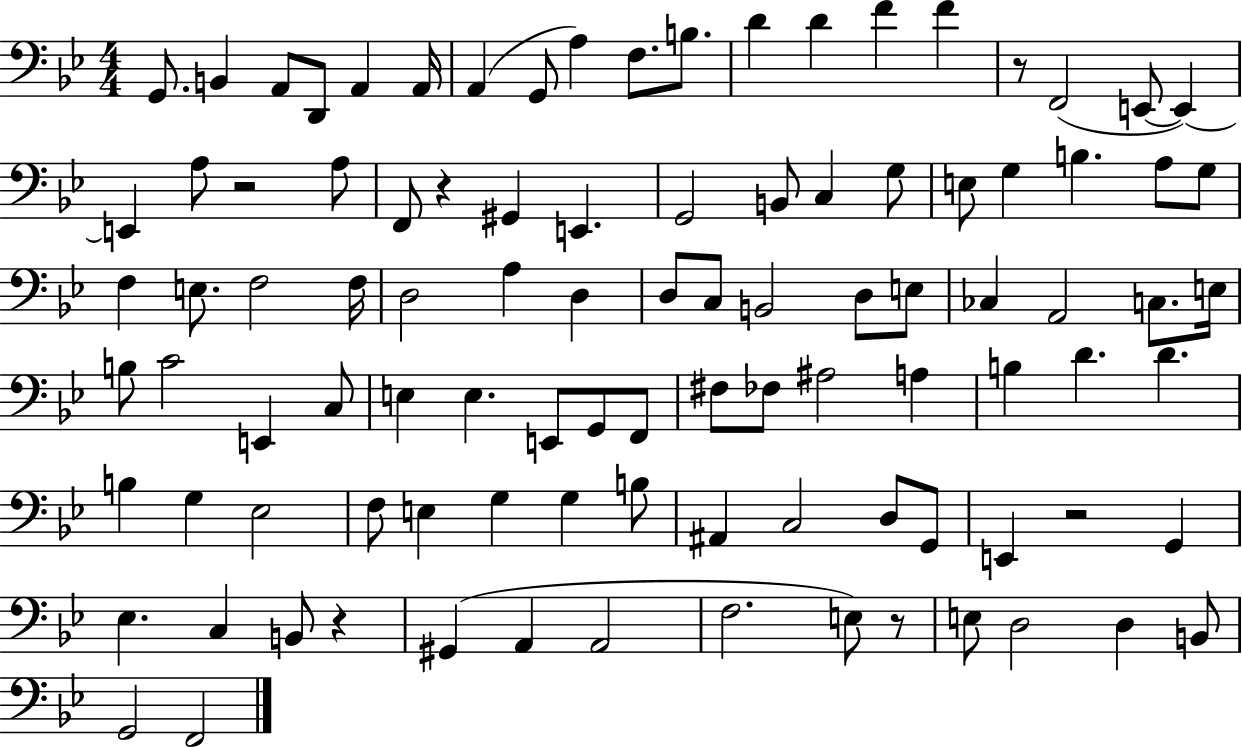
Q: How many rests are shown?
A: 6